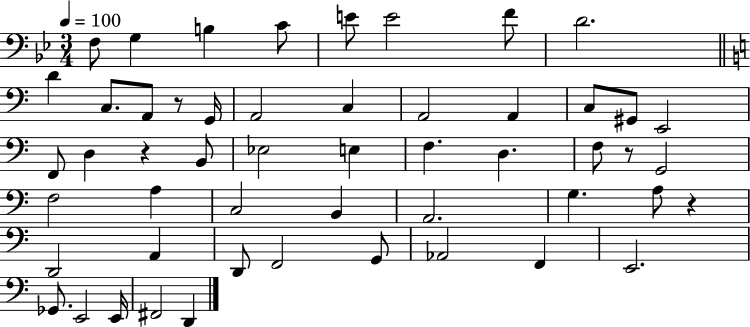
X:1
T:
M:3/4
L:1/8
Q:1/4=100
K:Bb clef=bass
F, G,2 =B,2 C | =E =E4 F | D6 ||
K:C clef=bass
D2 C,3/2 A,, z G,,/2 | A,,4 C,2 | A,,4 A,,2 | C, ^G,, E,,4 |
F,, D,2 z2 B,, | _E,4 =E,2 | F,3 D,3 | F, z G,,4 |
F,4 A,2 | C,4 B,,2 | A,,6 | G,3 A, z2 |
D,,4 A,,2 | D,, F,,4 G,, | _A,,4 F,,2 | E,,6 |
_G,,3/2 E,,4 E,,/2 | ^F,,4 D,,2 |]